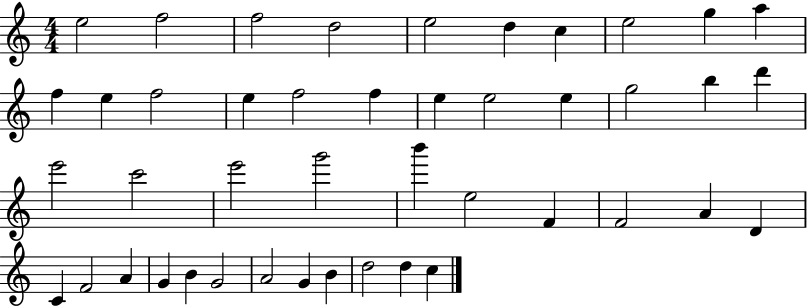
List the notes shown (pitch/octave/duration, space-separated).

E5/h F5/h F5/h D5/h E5/h D5/q C5/q E5/h G5/q A5/q F5/q E5/q F5/h E5/q F5/h F5/q E5/q E5/h E5/q G5/h B5/q D6/q E6/h C6/h E6/h G6/h B6/q E5/h F4/q F4/h A4/q D4/q C4/q F4/h A4/q G4/q B4/q G4/h A4/h G4/q B4/q D5/h D5/q C5/q